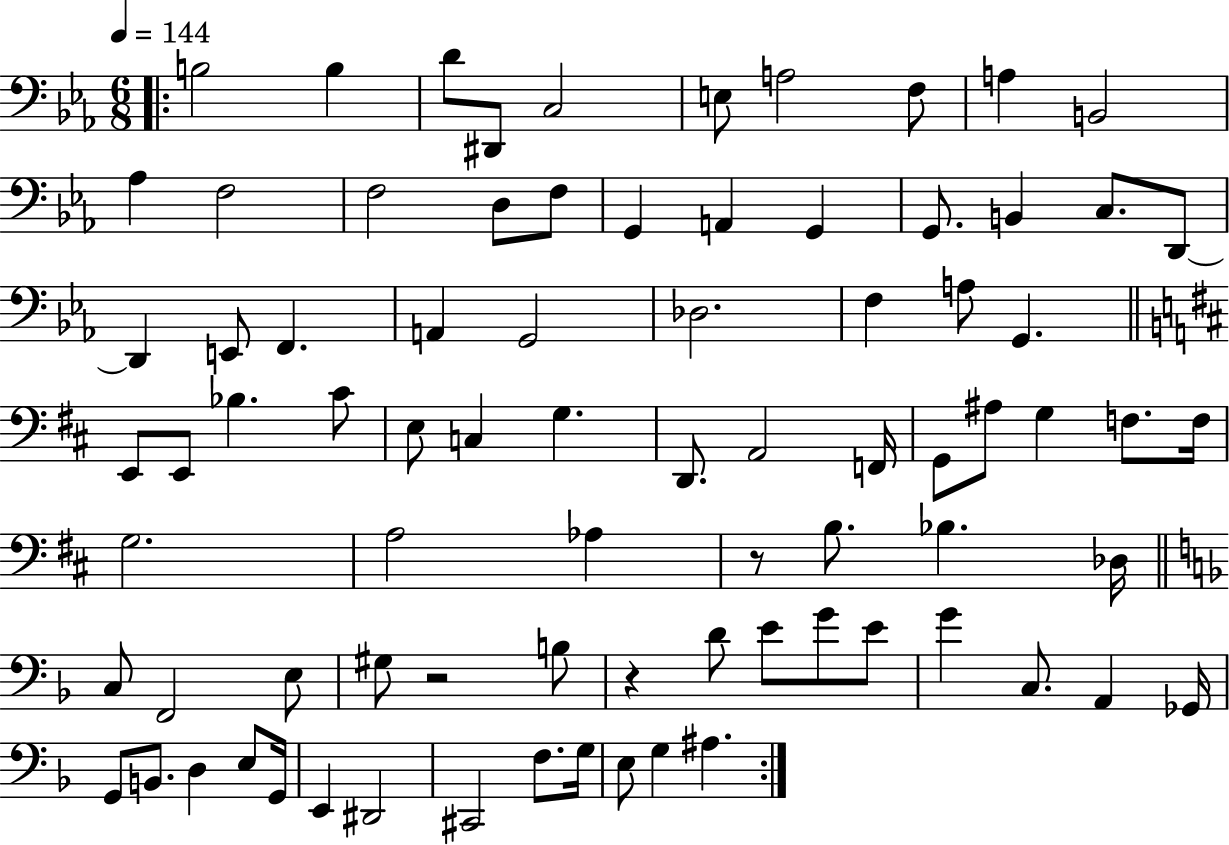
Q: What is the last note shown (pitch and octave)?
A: A#3